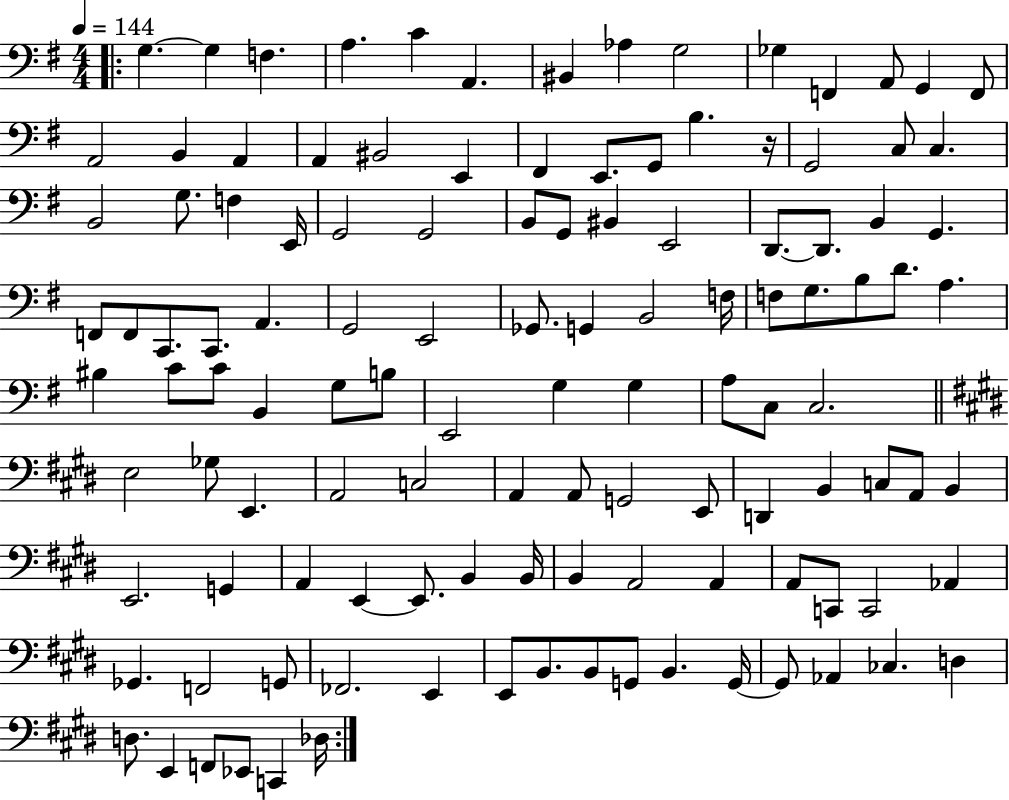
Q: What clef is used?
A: bass